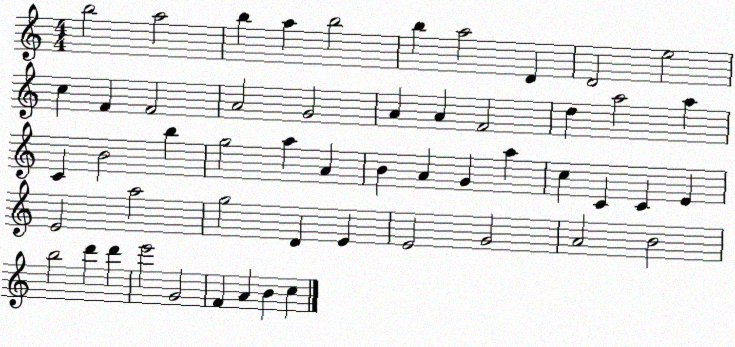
X:1
T:
M:4/4
L:1/8
K:C
b4 a4 | b2 a2 b4 | b2 a4 D2 | D4 e4 |
c2 F2 F4 | A4 G4 | A2 A2 F4 | d2 a4 a2 |
C2 B4 b2 | g4 a2 A2 | B2 A2 G2 a2 | c2 C2 C2 E2 |
E4 a4 | g4 D2 E2 | E4 G4 | A4 B4 |
b4 d'2 d'2 | e'4 G4 | F2 A2 B2 c2 |]